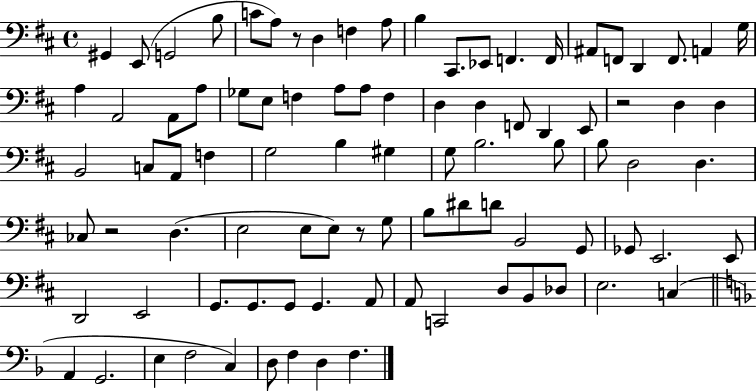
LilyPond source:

{
  \clef bass
  \time 4/4
  \defaultTimeSignature
  \key d \major
  gis,4 e,8( g,2 b8 | c'8 a8) r8 d4 f4 a8 | b4 cis,8. ees,8 f,4. f,16 | ais,8 f,8 d,4 f,8. a,4 g16 | \break a4 a,2 a,8 a8 | ges8 e8 f4 a8 a8 f4 | d4 d4 f,8 d,4 e,8 | r2 d4 d4 | \break b,2 c8 a,8 f4 | g2 b4 gis4 | g8 b2. b8 | b8 d2 d4. | \break ces8 r2 d4.( | e2 e8 e8) r8 g8 | b8 dis'8 d'8 b,2 g,8 | ges,8 e,2. e,8 | \break d,2 e,2 | g,8. g,8. g,8 g,4. a,8 | a,8 c,2 d8 b,8 des8 | e2. c4( | \break \bar "||" \break \key f \major a,4 g,2. | e4 f2 c4) | d8 f4 d4 f4. | \bar "|."
}